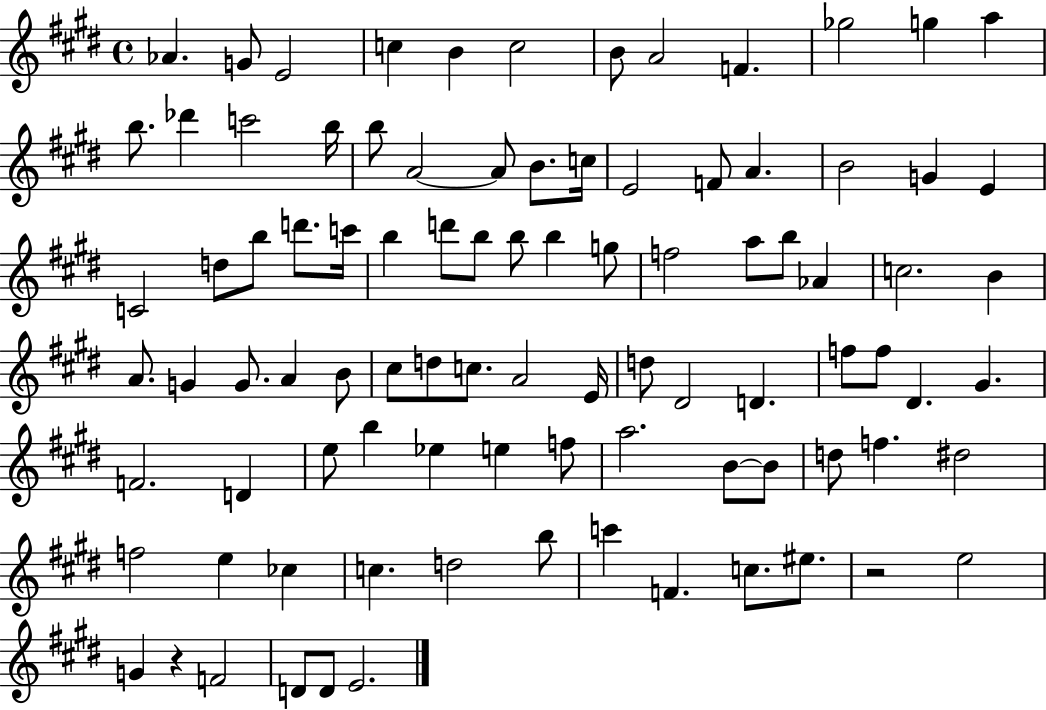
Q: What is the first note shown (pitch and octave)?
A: Ab4